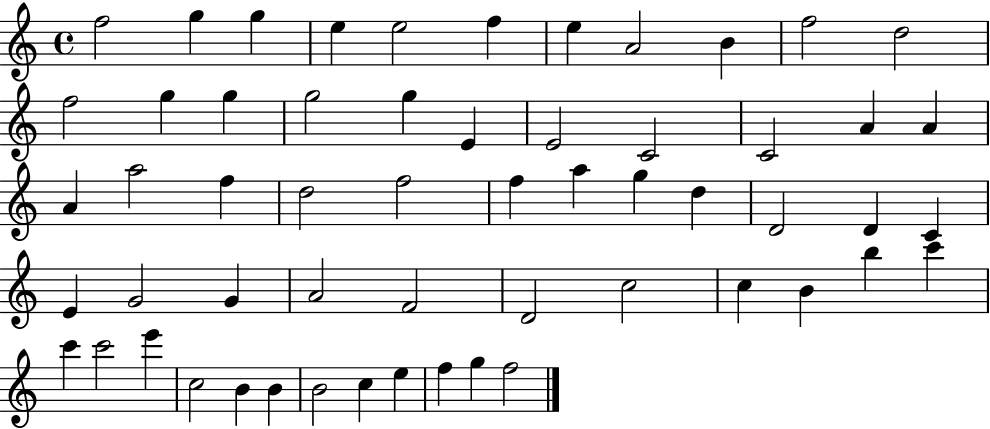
F5/h G5/q G5/q E5/q E5/h F5/q E5/q A4/h B4/q F5/h D5/h F5/h G5/q G5/q G5/h G5/q E4/q E4/h C4/h C4/h A4/q A4/q A4/q A5/h F5/q D5/h F5/h F5/q A5/q G5/q D5/q D4/h D4/q C4/q E4/q G4/h G4/q A4/h F4/h D4/h C5/h C5/q B4/q B5/q C6/q C6/q C6/h E6/q C5/h B4/q B4/q B4/h C5/q E5/q F5/q G5/q F5/h